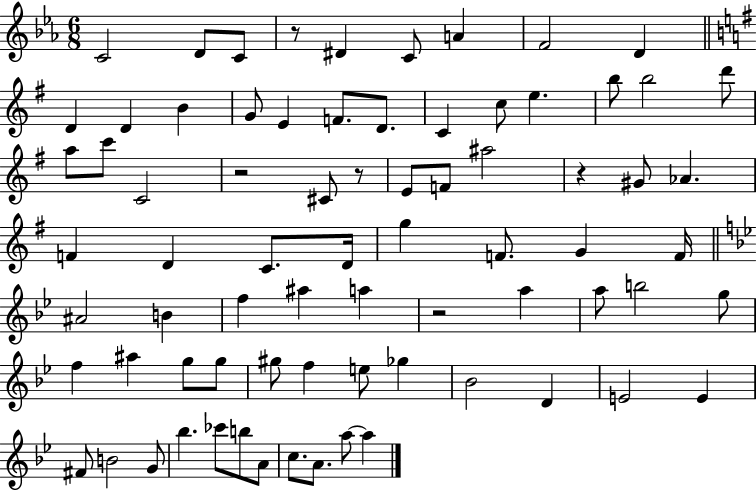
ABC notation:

X:1
T:
M:6/8
L:1/8
K:Eb
C4 D C | z ^D2 C =A2 | F4 D2 ||
K:G
D2 D2 B2 | G E2 =F3/2 D3/2 | C2 c e3 | b b4 d' |
a c' C4 | z4 ^C z | E =F ^a4 | z2 ^G _A3 |
=F2 D2 C3/2 D/2 | g2 =F3/2 G2 =F/2 ||
K:Gm
^A4 =B2 | f2 ^a2 =a2 | z4 a2 | a =b4 g |
f2 ^a2 g g | ^g f2 =e _g2 | B4 D2 | =E4 =E2 |
^F =B4 G | b3 _c' =b A | c3/2 A3/2 a- a2 |]